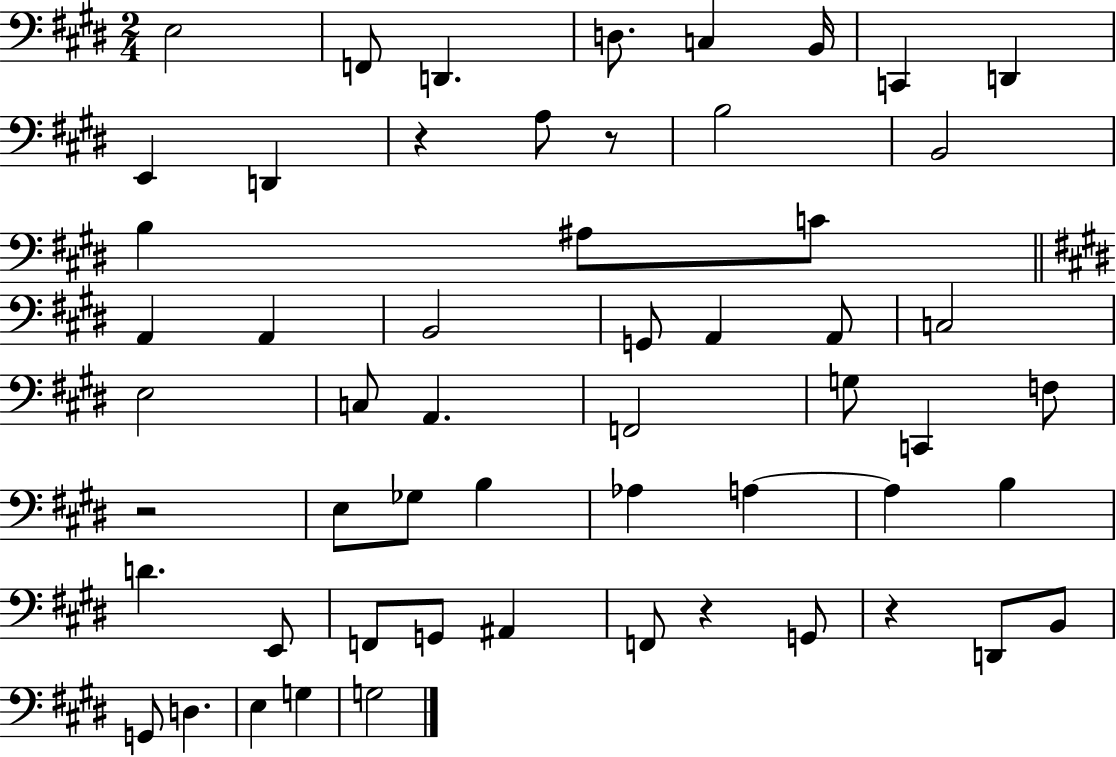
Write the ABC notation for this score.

X:1
T:
M:2/4
L:1/8
K:E clef=bass
E,4 | =F,, =D,,3 | =D,3/2 =C,2 B,,/2 | =C,,2 =D,,2 |
E,,2 =D,,2 | z2 A, z | B,4 | B,,4 |
B,2 ^A, =C ||
K:E clef=bass
A,,2 A,,2 | B,,4 | =G,, A,,2 A,, | =C,4 |
E,4 | =C, A,,3 | =F,,4 | =G, =C,,2 =F, |
z4 | E, _G, B,2 | _A,2 =A,2- | A,2 B,2 |
=D3 E,, | =F,, =G,, ^A,,2 | =F,, z2 =G,, | z2 =D,, B,, |
=G,, =D,3 | E,2 =G,2 | =G,4 |]